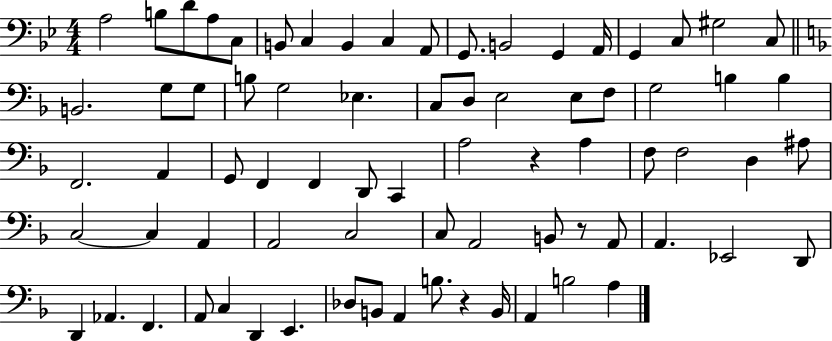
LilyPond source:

{
  \clef bass
  \numericTimeSignature
  \time 4/4
  \key bes \major
  a2 b8 d'8 a8 c8 | b,8 c4 b,4 c4 a,8 | g,8. b,2 g,4 a,16 | g,4 c8 gis2 c8 | \break \bar "||" \break \key f \major b,2. g8 g8 | b8 g2 ees4. | c8 d8 e2 e8 f8 | g2 b4 b4 | \break f,2. a,4 | g,8 f,4 f,4 d,8 c,4 | a2 r4 a4 | f8 f2 d4 ais8 | \break c2~ c4 a,4 | a,2 c2 | c8 a,2 b,8 r8 a,8 | a,4. ees,2 d,8 | \break d,4 aes,4. f,4. | a,8 c4 d,4 e,4. | des8 b,8 a,4 b8. r4 b,16 | a,4 b2 a4 | \break \bar "|."
}